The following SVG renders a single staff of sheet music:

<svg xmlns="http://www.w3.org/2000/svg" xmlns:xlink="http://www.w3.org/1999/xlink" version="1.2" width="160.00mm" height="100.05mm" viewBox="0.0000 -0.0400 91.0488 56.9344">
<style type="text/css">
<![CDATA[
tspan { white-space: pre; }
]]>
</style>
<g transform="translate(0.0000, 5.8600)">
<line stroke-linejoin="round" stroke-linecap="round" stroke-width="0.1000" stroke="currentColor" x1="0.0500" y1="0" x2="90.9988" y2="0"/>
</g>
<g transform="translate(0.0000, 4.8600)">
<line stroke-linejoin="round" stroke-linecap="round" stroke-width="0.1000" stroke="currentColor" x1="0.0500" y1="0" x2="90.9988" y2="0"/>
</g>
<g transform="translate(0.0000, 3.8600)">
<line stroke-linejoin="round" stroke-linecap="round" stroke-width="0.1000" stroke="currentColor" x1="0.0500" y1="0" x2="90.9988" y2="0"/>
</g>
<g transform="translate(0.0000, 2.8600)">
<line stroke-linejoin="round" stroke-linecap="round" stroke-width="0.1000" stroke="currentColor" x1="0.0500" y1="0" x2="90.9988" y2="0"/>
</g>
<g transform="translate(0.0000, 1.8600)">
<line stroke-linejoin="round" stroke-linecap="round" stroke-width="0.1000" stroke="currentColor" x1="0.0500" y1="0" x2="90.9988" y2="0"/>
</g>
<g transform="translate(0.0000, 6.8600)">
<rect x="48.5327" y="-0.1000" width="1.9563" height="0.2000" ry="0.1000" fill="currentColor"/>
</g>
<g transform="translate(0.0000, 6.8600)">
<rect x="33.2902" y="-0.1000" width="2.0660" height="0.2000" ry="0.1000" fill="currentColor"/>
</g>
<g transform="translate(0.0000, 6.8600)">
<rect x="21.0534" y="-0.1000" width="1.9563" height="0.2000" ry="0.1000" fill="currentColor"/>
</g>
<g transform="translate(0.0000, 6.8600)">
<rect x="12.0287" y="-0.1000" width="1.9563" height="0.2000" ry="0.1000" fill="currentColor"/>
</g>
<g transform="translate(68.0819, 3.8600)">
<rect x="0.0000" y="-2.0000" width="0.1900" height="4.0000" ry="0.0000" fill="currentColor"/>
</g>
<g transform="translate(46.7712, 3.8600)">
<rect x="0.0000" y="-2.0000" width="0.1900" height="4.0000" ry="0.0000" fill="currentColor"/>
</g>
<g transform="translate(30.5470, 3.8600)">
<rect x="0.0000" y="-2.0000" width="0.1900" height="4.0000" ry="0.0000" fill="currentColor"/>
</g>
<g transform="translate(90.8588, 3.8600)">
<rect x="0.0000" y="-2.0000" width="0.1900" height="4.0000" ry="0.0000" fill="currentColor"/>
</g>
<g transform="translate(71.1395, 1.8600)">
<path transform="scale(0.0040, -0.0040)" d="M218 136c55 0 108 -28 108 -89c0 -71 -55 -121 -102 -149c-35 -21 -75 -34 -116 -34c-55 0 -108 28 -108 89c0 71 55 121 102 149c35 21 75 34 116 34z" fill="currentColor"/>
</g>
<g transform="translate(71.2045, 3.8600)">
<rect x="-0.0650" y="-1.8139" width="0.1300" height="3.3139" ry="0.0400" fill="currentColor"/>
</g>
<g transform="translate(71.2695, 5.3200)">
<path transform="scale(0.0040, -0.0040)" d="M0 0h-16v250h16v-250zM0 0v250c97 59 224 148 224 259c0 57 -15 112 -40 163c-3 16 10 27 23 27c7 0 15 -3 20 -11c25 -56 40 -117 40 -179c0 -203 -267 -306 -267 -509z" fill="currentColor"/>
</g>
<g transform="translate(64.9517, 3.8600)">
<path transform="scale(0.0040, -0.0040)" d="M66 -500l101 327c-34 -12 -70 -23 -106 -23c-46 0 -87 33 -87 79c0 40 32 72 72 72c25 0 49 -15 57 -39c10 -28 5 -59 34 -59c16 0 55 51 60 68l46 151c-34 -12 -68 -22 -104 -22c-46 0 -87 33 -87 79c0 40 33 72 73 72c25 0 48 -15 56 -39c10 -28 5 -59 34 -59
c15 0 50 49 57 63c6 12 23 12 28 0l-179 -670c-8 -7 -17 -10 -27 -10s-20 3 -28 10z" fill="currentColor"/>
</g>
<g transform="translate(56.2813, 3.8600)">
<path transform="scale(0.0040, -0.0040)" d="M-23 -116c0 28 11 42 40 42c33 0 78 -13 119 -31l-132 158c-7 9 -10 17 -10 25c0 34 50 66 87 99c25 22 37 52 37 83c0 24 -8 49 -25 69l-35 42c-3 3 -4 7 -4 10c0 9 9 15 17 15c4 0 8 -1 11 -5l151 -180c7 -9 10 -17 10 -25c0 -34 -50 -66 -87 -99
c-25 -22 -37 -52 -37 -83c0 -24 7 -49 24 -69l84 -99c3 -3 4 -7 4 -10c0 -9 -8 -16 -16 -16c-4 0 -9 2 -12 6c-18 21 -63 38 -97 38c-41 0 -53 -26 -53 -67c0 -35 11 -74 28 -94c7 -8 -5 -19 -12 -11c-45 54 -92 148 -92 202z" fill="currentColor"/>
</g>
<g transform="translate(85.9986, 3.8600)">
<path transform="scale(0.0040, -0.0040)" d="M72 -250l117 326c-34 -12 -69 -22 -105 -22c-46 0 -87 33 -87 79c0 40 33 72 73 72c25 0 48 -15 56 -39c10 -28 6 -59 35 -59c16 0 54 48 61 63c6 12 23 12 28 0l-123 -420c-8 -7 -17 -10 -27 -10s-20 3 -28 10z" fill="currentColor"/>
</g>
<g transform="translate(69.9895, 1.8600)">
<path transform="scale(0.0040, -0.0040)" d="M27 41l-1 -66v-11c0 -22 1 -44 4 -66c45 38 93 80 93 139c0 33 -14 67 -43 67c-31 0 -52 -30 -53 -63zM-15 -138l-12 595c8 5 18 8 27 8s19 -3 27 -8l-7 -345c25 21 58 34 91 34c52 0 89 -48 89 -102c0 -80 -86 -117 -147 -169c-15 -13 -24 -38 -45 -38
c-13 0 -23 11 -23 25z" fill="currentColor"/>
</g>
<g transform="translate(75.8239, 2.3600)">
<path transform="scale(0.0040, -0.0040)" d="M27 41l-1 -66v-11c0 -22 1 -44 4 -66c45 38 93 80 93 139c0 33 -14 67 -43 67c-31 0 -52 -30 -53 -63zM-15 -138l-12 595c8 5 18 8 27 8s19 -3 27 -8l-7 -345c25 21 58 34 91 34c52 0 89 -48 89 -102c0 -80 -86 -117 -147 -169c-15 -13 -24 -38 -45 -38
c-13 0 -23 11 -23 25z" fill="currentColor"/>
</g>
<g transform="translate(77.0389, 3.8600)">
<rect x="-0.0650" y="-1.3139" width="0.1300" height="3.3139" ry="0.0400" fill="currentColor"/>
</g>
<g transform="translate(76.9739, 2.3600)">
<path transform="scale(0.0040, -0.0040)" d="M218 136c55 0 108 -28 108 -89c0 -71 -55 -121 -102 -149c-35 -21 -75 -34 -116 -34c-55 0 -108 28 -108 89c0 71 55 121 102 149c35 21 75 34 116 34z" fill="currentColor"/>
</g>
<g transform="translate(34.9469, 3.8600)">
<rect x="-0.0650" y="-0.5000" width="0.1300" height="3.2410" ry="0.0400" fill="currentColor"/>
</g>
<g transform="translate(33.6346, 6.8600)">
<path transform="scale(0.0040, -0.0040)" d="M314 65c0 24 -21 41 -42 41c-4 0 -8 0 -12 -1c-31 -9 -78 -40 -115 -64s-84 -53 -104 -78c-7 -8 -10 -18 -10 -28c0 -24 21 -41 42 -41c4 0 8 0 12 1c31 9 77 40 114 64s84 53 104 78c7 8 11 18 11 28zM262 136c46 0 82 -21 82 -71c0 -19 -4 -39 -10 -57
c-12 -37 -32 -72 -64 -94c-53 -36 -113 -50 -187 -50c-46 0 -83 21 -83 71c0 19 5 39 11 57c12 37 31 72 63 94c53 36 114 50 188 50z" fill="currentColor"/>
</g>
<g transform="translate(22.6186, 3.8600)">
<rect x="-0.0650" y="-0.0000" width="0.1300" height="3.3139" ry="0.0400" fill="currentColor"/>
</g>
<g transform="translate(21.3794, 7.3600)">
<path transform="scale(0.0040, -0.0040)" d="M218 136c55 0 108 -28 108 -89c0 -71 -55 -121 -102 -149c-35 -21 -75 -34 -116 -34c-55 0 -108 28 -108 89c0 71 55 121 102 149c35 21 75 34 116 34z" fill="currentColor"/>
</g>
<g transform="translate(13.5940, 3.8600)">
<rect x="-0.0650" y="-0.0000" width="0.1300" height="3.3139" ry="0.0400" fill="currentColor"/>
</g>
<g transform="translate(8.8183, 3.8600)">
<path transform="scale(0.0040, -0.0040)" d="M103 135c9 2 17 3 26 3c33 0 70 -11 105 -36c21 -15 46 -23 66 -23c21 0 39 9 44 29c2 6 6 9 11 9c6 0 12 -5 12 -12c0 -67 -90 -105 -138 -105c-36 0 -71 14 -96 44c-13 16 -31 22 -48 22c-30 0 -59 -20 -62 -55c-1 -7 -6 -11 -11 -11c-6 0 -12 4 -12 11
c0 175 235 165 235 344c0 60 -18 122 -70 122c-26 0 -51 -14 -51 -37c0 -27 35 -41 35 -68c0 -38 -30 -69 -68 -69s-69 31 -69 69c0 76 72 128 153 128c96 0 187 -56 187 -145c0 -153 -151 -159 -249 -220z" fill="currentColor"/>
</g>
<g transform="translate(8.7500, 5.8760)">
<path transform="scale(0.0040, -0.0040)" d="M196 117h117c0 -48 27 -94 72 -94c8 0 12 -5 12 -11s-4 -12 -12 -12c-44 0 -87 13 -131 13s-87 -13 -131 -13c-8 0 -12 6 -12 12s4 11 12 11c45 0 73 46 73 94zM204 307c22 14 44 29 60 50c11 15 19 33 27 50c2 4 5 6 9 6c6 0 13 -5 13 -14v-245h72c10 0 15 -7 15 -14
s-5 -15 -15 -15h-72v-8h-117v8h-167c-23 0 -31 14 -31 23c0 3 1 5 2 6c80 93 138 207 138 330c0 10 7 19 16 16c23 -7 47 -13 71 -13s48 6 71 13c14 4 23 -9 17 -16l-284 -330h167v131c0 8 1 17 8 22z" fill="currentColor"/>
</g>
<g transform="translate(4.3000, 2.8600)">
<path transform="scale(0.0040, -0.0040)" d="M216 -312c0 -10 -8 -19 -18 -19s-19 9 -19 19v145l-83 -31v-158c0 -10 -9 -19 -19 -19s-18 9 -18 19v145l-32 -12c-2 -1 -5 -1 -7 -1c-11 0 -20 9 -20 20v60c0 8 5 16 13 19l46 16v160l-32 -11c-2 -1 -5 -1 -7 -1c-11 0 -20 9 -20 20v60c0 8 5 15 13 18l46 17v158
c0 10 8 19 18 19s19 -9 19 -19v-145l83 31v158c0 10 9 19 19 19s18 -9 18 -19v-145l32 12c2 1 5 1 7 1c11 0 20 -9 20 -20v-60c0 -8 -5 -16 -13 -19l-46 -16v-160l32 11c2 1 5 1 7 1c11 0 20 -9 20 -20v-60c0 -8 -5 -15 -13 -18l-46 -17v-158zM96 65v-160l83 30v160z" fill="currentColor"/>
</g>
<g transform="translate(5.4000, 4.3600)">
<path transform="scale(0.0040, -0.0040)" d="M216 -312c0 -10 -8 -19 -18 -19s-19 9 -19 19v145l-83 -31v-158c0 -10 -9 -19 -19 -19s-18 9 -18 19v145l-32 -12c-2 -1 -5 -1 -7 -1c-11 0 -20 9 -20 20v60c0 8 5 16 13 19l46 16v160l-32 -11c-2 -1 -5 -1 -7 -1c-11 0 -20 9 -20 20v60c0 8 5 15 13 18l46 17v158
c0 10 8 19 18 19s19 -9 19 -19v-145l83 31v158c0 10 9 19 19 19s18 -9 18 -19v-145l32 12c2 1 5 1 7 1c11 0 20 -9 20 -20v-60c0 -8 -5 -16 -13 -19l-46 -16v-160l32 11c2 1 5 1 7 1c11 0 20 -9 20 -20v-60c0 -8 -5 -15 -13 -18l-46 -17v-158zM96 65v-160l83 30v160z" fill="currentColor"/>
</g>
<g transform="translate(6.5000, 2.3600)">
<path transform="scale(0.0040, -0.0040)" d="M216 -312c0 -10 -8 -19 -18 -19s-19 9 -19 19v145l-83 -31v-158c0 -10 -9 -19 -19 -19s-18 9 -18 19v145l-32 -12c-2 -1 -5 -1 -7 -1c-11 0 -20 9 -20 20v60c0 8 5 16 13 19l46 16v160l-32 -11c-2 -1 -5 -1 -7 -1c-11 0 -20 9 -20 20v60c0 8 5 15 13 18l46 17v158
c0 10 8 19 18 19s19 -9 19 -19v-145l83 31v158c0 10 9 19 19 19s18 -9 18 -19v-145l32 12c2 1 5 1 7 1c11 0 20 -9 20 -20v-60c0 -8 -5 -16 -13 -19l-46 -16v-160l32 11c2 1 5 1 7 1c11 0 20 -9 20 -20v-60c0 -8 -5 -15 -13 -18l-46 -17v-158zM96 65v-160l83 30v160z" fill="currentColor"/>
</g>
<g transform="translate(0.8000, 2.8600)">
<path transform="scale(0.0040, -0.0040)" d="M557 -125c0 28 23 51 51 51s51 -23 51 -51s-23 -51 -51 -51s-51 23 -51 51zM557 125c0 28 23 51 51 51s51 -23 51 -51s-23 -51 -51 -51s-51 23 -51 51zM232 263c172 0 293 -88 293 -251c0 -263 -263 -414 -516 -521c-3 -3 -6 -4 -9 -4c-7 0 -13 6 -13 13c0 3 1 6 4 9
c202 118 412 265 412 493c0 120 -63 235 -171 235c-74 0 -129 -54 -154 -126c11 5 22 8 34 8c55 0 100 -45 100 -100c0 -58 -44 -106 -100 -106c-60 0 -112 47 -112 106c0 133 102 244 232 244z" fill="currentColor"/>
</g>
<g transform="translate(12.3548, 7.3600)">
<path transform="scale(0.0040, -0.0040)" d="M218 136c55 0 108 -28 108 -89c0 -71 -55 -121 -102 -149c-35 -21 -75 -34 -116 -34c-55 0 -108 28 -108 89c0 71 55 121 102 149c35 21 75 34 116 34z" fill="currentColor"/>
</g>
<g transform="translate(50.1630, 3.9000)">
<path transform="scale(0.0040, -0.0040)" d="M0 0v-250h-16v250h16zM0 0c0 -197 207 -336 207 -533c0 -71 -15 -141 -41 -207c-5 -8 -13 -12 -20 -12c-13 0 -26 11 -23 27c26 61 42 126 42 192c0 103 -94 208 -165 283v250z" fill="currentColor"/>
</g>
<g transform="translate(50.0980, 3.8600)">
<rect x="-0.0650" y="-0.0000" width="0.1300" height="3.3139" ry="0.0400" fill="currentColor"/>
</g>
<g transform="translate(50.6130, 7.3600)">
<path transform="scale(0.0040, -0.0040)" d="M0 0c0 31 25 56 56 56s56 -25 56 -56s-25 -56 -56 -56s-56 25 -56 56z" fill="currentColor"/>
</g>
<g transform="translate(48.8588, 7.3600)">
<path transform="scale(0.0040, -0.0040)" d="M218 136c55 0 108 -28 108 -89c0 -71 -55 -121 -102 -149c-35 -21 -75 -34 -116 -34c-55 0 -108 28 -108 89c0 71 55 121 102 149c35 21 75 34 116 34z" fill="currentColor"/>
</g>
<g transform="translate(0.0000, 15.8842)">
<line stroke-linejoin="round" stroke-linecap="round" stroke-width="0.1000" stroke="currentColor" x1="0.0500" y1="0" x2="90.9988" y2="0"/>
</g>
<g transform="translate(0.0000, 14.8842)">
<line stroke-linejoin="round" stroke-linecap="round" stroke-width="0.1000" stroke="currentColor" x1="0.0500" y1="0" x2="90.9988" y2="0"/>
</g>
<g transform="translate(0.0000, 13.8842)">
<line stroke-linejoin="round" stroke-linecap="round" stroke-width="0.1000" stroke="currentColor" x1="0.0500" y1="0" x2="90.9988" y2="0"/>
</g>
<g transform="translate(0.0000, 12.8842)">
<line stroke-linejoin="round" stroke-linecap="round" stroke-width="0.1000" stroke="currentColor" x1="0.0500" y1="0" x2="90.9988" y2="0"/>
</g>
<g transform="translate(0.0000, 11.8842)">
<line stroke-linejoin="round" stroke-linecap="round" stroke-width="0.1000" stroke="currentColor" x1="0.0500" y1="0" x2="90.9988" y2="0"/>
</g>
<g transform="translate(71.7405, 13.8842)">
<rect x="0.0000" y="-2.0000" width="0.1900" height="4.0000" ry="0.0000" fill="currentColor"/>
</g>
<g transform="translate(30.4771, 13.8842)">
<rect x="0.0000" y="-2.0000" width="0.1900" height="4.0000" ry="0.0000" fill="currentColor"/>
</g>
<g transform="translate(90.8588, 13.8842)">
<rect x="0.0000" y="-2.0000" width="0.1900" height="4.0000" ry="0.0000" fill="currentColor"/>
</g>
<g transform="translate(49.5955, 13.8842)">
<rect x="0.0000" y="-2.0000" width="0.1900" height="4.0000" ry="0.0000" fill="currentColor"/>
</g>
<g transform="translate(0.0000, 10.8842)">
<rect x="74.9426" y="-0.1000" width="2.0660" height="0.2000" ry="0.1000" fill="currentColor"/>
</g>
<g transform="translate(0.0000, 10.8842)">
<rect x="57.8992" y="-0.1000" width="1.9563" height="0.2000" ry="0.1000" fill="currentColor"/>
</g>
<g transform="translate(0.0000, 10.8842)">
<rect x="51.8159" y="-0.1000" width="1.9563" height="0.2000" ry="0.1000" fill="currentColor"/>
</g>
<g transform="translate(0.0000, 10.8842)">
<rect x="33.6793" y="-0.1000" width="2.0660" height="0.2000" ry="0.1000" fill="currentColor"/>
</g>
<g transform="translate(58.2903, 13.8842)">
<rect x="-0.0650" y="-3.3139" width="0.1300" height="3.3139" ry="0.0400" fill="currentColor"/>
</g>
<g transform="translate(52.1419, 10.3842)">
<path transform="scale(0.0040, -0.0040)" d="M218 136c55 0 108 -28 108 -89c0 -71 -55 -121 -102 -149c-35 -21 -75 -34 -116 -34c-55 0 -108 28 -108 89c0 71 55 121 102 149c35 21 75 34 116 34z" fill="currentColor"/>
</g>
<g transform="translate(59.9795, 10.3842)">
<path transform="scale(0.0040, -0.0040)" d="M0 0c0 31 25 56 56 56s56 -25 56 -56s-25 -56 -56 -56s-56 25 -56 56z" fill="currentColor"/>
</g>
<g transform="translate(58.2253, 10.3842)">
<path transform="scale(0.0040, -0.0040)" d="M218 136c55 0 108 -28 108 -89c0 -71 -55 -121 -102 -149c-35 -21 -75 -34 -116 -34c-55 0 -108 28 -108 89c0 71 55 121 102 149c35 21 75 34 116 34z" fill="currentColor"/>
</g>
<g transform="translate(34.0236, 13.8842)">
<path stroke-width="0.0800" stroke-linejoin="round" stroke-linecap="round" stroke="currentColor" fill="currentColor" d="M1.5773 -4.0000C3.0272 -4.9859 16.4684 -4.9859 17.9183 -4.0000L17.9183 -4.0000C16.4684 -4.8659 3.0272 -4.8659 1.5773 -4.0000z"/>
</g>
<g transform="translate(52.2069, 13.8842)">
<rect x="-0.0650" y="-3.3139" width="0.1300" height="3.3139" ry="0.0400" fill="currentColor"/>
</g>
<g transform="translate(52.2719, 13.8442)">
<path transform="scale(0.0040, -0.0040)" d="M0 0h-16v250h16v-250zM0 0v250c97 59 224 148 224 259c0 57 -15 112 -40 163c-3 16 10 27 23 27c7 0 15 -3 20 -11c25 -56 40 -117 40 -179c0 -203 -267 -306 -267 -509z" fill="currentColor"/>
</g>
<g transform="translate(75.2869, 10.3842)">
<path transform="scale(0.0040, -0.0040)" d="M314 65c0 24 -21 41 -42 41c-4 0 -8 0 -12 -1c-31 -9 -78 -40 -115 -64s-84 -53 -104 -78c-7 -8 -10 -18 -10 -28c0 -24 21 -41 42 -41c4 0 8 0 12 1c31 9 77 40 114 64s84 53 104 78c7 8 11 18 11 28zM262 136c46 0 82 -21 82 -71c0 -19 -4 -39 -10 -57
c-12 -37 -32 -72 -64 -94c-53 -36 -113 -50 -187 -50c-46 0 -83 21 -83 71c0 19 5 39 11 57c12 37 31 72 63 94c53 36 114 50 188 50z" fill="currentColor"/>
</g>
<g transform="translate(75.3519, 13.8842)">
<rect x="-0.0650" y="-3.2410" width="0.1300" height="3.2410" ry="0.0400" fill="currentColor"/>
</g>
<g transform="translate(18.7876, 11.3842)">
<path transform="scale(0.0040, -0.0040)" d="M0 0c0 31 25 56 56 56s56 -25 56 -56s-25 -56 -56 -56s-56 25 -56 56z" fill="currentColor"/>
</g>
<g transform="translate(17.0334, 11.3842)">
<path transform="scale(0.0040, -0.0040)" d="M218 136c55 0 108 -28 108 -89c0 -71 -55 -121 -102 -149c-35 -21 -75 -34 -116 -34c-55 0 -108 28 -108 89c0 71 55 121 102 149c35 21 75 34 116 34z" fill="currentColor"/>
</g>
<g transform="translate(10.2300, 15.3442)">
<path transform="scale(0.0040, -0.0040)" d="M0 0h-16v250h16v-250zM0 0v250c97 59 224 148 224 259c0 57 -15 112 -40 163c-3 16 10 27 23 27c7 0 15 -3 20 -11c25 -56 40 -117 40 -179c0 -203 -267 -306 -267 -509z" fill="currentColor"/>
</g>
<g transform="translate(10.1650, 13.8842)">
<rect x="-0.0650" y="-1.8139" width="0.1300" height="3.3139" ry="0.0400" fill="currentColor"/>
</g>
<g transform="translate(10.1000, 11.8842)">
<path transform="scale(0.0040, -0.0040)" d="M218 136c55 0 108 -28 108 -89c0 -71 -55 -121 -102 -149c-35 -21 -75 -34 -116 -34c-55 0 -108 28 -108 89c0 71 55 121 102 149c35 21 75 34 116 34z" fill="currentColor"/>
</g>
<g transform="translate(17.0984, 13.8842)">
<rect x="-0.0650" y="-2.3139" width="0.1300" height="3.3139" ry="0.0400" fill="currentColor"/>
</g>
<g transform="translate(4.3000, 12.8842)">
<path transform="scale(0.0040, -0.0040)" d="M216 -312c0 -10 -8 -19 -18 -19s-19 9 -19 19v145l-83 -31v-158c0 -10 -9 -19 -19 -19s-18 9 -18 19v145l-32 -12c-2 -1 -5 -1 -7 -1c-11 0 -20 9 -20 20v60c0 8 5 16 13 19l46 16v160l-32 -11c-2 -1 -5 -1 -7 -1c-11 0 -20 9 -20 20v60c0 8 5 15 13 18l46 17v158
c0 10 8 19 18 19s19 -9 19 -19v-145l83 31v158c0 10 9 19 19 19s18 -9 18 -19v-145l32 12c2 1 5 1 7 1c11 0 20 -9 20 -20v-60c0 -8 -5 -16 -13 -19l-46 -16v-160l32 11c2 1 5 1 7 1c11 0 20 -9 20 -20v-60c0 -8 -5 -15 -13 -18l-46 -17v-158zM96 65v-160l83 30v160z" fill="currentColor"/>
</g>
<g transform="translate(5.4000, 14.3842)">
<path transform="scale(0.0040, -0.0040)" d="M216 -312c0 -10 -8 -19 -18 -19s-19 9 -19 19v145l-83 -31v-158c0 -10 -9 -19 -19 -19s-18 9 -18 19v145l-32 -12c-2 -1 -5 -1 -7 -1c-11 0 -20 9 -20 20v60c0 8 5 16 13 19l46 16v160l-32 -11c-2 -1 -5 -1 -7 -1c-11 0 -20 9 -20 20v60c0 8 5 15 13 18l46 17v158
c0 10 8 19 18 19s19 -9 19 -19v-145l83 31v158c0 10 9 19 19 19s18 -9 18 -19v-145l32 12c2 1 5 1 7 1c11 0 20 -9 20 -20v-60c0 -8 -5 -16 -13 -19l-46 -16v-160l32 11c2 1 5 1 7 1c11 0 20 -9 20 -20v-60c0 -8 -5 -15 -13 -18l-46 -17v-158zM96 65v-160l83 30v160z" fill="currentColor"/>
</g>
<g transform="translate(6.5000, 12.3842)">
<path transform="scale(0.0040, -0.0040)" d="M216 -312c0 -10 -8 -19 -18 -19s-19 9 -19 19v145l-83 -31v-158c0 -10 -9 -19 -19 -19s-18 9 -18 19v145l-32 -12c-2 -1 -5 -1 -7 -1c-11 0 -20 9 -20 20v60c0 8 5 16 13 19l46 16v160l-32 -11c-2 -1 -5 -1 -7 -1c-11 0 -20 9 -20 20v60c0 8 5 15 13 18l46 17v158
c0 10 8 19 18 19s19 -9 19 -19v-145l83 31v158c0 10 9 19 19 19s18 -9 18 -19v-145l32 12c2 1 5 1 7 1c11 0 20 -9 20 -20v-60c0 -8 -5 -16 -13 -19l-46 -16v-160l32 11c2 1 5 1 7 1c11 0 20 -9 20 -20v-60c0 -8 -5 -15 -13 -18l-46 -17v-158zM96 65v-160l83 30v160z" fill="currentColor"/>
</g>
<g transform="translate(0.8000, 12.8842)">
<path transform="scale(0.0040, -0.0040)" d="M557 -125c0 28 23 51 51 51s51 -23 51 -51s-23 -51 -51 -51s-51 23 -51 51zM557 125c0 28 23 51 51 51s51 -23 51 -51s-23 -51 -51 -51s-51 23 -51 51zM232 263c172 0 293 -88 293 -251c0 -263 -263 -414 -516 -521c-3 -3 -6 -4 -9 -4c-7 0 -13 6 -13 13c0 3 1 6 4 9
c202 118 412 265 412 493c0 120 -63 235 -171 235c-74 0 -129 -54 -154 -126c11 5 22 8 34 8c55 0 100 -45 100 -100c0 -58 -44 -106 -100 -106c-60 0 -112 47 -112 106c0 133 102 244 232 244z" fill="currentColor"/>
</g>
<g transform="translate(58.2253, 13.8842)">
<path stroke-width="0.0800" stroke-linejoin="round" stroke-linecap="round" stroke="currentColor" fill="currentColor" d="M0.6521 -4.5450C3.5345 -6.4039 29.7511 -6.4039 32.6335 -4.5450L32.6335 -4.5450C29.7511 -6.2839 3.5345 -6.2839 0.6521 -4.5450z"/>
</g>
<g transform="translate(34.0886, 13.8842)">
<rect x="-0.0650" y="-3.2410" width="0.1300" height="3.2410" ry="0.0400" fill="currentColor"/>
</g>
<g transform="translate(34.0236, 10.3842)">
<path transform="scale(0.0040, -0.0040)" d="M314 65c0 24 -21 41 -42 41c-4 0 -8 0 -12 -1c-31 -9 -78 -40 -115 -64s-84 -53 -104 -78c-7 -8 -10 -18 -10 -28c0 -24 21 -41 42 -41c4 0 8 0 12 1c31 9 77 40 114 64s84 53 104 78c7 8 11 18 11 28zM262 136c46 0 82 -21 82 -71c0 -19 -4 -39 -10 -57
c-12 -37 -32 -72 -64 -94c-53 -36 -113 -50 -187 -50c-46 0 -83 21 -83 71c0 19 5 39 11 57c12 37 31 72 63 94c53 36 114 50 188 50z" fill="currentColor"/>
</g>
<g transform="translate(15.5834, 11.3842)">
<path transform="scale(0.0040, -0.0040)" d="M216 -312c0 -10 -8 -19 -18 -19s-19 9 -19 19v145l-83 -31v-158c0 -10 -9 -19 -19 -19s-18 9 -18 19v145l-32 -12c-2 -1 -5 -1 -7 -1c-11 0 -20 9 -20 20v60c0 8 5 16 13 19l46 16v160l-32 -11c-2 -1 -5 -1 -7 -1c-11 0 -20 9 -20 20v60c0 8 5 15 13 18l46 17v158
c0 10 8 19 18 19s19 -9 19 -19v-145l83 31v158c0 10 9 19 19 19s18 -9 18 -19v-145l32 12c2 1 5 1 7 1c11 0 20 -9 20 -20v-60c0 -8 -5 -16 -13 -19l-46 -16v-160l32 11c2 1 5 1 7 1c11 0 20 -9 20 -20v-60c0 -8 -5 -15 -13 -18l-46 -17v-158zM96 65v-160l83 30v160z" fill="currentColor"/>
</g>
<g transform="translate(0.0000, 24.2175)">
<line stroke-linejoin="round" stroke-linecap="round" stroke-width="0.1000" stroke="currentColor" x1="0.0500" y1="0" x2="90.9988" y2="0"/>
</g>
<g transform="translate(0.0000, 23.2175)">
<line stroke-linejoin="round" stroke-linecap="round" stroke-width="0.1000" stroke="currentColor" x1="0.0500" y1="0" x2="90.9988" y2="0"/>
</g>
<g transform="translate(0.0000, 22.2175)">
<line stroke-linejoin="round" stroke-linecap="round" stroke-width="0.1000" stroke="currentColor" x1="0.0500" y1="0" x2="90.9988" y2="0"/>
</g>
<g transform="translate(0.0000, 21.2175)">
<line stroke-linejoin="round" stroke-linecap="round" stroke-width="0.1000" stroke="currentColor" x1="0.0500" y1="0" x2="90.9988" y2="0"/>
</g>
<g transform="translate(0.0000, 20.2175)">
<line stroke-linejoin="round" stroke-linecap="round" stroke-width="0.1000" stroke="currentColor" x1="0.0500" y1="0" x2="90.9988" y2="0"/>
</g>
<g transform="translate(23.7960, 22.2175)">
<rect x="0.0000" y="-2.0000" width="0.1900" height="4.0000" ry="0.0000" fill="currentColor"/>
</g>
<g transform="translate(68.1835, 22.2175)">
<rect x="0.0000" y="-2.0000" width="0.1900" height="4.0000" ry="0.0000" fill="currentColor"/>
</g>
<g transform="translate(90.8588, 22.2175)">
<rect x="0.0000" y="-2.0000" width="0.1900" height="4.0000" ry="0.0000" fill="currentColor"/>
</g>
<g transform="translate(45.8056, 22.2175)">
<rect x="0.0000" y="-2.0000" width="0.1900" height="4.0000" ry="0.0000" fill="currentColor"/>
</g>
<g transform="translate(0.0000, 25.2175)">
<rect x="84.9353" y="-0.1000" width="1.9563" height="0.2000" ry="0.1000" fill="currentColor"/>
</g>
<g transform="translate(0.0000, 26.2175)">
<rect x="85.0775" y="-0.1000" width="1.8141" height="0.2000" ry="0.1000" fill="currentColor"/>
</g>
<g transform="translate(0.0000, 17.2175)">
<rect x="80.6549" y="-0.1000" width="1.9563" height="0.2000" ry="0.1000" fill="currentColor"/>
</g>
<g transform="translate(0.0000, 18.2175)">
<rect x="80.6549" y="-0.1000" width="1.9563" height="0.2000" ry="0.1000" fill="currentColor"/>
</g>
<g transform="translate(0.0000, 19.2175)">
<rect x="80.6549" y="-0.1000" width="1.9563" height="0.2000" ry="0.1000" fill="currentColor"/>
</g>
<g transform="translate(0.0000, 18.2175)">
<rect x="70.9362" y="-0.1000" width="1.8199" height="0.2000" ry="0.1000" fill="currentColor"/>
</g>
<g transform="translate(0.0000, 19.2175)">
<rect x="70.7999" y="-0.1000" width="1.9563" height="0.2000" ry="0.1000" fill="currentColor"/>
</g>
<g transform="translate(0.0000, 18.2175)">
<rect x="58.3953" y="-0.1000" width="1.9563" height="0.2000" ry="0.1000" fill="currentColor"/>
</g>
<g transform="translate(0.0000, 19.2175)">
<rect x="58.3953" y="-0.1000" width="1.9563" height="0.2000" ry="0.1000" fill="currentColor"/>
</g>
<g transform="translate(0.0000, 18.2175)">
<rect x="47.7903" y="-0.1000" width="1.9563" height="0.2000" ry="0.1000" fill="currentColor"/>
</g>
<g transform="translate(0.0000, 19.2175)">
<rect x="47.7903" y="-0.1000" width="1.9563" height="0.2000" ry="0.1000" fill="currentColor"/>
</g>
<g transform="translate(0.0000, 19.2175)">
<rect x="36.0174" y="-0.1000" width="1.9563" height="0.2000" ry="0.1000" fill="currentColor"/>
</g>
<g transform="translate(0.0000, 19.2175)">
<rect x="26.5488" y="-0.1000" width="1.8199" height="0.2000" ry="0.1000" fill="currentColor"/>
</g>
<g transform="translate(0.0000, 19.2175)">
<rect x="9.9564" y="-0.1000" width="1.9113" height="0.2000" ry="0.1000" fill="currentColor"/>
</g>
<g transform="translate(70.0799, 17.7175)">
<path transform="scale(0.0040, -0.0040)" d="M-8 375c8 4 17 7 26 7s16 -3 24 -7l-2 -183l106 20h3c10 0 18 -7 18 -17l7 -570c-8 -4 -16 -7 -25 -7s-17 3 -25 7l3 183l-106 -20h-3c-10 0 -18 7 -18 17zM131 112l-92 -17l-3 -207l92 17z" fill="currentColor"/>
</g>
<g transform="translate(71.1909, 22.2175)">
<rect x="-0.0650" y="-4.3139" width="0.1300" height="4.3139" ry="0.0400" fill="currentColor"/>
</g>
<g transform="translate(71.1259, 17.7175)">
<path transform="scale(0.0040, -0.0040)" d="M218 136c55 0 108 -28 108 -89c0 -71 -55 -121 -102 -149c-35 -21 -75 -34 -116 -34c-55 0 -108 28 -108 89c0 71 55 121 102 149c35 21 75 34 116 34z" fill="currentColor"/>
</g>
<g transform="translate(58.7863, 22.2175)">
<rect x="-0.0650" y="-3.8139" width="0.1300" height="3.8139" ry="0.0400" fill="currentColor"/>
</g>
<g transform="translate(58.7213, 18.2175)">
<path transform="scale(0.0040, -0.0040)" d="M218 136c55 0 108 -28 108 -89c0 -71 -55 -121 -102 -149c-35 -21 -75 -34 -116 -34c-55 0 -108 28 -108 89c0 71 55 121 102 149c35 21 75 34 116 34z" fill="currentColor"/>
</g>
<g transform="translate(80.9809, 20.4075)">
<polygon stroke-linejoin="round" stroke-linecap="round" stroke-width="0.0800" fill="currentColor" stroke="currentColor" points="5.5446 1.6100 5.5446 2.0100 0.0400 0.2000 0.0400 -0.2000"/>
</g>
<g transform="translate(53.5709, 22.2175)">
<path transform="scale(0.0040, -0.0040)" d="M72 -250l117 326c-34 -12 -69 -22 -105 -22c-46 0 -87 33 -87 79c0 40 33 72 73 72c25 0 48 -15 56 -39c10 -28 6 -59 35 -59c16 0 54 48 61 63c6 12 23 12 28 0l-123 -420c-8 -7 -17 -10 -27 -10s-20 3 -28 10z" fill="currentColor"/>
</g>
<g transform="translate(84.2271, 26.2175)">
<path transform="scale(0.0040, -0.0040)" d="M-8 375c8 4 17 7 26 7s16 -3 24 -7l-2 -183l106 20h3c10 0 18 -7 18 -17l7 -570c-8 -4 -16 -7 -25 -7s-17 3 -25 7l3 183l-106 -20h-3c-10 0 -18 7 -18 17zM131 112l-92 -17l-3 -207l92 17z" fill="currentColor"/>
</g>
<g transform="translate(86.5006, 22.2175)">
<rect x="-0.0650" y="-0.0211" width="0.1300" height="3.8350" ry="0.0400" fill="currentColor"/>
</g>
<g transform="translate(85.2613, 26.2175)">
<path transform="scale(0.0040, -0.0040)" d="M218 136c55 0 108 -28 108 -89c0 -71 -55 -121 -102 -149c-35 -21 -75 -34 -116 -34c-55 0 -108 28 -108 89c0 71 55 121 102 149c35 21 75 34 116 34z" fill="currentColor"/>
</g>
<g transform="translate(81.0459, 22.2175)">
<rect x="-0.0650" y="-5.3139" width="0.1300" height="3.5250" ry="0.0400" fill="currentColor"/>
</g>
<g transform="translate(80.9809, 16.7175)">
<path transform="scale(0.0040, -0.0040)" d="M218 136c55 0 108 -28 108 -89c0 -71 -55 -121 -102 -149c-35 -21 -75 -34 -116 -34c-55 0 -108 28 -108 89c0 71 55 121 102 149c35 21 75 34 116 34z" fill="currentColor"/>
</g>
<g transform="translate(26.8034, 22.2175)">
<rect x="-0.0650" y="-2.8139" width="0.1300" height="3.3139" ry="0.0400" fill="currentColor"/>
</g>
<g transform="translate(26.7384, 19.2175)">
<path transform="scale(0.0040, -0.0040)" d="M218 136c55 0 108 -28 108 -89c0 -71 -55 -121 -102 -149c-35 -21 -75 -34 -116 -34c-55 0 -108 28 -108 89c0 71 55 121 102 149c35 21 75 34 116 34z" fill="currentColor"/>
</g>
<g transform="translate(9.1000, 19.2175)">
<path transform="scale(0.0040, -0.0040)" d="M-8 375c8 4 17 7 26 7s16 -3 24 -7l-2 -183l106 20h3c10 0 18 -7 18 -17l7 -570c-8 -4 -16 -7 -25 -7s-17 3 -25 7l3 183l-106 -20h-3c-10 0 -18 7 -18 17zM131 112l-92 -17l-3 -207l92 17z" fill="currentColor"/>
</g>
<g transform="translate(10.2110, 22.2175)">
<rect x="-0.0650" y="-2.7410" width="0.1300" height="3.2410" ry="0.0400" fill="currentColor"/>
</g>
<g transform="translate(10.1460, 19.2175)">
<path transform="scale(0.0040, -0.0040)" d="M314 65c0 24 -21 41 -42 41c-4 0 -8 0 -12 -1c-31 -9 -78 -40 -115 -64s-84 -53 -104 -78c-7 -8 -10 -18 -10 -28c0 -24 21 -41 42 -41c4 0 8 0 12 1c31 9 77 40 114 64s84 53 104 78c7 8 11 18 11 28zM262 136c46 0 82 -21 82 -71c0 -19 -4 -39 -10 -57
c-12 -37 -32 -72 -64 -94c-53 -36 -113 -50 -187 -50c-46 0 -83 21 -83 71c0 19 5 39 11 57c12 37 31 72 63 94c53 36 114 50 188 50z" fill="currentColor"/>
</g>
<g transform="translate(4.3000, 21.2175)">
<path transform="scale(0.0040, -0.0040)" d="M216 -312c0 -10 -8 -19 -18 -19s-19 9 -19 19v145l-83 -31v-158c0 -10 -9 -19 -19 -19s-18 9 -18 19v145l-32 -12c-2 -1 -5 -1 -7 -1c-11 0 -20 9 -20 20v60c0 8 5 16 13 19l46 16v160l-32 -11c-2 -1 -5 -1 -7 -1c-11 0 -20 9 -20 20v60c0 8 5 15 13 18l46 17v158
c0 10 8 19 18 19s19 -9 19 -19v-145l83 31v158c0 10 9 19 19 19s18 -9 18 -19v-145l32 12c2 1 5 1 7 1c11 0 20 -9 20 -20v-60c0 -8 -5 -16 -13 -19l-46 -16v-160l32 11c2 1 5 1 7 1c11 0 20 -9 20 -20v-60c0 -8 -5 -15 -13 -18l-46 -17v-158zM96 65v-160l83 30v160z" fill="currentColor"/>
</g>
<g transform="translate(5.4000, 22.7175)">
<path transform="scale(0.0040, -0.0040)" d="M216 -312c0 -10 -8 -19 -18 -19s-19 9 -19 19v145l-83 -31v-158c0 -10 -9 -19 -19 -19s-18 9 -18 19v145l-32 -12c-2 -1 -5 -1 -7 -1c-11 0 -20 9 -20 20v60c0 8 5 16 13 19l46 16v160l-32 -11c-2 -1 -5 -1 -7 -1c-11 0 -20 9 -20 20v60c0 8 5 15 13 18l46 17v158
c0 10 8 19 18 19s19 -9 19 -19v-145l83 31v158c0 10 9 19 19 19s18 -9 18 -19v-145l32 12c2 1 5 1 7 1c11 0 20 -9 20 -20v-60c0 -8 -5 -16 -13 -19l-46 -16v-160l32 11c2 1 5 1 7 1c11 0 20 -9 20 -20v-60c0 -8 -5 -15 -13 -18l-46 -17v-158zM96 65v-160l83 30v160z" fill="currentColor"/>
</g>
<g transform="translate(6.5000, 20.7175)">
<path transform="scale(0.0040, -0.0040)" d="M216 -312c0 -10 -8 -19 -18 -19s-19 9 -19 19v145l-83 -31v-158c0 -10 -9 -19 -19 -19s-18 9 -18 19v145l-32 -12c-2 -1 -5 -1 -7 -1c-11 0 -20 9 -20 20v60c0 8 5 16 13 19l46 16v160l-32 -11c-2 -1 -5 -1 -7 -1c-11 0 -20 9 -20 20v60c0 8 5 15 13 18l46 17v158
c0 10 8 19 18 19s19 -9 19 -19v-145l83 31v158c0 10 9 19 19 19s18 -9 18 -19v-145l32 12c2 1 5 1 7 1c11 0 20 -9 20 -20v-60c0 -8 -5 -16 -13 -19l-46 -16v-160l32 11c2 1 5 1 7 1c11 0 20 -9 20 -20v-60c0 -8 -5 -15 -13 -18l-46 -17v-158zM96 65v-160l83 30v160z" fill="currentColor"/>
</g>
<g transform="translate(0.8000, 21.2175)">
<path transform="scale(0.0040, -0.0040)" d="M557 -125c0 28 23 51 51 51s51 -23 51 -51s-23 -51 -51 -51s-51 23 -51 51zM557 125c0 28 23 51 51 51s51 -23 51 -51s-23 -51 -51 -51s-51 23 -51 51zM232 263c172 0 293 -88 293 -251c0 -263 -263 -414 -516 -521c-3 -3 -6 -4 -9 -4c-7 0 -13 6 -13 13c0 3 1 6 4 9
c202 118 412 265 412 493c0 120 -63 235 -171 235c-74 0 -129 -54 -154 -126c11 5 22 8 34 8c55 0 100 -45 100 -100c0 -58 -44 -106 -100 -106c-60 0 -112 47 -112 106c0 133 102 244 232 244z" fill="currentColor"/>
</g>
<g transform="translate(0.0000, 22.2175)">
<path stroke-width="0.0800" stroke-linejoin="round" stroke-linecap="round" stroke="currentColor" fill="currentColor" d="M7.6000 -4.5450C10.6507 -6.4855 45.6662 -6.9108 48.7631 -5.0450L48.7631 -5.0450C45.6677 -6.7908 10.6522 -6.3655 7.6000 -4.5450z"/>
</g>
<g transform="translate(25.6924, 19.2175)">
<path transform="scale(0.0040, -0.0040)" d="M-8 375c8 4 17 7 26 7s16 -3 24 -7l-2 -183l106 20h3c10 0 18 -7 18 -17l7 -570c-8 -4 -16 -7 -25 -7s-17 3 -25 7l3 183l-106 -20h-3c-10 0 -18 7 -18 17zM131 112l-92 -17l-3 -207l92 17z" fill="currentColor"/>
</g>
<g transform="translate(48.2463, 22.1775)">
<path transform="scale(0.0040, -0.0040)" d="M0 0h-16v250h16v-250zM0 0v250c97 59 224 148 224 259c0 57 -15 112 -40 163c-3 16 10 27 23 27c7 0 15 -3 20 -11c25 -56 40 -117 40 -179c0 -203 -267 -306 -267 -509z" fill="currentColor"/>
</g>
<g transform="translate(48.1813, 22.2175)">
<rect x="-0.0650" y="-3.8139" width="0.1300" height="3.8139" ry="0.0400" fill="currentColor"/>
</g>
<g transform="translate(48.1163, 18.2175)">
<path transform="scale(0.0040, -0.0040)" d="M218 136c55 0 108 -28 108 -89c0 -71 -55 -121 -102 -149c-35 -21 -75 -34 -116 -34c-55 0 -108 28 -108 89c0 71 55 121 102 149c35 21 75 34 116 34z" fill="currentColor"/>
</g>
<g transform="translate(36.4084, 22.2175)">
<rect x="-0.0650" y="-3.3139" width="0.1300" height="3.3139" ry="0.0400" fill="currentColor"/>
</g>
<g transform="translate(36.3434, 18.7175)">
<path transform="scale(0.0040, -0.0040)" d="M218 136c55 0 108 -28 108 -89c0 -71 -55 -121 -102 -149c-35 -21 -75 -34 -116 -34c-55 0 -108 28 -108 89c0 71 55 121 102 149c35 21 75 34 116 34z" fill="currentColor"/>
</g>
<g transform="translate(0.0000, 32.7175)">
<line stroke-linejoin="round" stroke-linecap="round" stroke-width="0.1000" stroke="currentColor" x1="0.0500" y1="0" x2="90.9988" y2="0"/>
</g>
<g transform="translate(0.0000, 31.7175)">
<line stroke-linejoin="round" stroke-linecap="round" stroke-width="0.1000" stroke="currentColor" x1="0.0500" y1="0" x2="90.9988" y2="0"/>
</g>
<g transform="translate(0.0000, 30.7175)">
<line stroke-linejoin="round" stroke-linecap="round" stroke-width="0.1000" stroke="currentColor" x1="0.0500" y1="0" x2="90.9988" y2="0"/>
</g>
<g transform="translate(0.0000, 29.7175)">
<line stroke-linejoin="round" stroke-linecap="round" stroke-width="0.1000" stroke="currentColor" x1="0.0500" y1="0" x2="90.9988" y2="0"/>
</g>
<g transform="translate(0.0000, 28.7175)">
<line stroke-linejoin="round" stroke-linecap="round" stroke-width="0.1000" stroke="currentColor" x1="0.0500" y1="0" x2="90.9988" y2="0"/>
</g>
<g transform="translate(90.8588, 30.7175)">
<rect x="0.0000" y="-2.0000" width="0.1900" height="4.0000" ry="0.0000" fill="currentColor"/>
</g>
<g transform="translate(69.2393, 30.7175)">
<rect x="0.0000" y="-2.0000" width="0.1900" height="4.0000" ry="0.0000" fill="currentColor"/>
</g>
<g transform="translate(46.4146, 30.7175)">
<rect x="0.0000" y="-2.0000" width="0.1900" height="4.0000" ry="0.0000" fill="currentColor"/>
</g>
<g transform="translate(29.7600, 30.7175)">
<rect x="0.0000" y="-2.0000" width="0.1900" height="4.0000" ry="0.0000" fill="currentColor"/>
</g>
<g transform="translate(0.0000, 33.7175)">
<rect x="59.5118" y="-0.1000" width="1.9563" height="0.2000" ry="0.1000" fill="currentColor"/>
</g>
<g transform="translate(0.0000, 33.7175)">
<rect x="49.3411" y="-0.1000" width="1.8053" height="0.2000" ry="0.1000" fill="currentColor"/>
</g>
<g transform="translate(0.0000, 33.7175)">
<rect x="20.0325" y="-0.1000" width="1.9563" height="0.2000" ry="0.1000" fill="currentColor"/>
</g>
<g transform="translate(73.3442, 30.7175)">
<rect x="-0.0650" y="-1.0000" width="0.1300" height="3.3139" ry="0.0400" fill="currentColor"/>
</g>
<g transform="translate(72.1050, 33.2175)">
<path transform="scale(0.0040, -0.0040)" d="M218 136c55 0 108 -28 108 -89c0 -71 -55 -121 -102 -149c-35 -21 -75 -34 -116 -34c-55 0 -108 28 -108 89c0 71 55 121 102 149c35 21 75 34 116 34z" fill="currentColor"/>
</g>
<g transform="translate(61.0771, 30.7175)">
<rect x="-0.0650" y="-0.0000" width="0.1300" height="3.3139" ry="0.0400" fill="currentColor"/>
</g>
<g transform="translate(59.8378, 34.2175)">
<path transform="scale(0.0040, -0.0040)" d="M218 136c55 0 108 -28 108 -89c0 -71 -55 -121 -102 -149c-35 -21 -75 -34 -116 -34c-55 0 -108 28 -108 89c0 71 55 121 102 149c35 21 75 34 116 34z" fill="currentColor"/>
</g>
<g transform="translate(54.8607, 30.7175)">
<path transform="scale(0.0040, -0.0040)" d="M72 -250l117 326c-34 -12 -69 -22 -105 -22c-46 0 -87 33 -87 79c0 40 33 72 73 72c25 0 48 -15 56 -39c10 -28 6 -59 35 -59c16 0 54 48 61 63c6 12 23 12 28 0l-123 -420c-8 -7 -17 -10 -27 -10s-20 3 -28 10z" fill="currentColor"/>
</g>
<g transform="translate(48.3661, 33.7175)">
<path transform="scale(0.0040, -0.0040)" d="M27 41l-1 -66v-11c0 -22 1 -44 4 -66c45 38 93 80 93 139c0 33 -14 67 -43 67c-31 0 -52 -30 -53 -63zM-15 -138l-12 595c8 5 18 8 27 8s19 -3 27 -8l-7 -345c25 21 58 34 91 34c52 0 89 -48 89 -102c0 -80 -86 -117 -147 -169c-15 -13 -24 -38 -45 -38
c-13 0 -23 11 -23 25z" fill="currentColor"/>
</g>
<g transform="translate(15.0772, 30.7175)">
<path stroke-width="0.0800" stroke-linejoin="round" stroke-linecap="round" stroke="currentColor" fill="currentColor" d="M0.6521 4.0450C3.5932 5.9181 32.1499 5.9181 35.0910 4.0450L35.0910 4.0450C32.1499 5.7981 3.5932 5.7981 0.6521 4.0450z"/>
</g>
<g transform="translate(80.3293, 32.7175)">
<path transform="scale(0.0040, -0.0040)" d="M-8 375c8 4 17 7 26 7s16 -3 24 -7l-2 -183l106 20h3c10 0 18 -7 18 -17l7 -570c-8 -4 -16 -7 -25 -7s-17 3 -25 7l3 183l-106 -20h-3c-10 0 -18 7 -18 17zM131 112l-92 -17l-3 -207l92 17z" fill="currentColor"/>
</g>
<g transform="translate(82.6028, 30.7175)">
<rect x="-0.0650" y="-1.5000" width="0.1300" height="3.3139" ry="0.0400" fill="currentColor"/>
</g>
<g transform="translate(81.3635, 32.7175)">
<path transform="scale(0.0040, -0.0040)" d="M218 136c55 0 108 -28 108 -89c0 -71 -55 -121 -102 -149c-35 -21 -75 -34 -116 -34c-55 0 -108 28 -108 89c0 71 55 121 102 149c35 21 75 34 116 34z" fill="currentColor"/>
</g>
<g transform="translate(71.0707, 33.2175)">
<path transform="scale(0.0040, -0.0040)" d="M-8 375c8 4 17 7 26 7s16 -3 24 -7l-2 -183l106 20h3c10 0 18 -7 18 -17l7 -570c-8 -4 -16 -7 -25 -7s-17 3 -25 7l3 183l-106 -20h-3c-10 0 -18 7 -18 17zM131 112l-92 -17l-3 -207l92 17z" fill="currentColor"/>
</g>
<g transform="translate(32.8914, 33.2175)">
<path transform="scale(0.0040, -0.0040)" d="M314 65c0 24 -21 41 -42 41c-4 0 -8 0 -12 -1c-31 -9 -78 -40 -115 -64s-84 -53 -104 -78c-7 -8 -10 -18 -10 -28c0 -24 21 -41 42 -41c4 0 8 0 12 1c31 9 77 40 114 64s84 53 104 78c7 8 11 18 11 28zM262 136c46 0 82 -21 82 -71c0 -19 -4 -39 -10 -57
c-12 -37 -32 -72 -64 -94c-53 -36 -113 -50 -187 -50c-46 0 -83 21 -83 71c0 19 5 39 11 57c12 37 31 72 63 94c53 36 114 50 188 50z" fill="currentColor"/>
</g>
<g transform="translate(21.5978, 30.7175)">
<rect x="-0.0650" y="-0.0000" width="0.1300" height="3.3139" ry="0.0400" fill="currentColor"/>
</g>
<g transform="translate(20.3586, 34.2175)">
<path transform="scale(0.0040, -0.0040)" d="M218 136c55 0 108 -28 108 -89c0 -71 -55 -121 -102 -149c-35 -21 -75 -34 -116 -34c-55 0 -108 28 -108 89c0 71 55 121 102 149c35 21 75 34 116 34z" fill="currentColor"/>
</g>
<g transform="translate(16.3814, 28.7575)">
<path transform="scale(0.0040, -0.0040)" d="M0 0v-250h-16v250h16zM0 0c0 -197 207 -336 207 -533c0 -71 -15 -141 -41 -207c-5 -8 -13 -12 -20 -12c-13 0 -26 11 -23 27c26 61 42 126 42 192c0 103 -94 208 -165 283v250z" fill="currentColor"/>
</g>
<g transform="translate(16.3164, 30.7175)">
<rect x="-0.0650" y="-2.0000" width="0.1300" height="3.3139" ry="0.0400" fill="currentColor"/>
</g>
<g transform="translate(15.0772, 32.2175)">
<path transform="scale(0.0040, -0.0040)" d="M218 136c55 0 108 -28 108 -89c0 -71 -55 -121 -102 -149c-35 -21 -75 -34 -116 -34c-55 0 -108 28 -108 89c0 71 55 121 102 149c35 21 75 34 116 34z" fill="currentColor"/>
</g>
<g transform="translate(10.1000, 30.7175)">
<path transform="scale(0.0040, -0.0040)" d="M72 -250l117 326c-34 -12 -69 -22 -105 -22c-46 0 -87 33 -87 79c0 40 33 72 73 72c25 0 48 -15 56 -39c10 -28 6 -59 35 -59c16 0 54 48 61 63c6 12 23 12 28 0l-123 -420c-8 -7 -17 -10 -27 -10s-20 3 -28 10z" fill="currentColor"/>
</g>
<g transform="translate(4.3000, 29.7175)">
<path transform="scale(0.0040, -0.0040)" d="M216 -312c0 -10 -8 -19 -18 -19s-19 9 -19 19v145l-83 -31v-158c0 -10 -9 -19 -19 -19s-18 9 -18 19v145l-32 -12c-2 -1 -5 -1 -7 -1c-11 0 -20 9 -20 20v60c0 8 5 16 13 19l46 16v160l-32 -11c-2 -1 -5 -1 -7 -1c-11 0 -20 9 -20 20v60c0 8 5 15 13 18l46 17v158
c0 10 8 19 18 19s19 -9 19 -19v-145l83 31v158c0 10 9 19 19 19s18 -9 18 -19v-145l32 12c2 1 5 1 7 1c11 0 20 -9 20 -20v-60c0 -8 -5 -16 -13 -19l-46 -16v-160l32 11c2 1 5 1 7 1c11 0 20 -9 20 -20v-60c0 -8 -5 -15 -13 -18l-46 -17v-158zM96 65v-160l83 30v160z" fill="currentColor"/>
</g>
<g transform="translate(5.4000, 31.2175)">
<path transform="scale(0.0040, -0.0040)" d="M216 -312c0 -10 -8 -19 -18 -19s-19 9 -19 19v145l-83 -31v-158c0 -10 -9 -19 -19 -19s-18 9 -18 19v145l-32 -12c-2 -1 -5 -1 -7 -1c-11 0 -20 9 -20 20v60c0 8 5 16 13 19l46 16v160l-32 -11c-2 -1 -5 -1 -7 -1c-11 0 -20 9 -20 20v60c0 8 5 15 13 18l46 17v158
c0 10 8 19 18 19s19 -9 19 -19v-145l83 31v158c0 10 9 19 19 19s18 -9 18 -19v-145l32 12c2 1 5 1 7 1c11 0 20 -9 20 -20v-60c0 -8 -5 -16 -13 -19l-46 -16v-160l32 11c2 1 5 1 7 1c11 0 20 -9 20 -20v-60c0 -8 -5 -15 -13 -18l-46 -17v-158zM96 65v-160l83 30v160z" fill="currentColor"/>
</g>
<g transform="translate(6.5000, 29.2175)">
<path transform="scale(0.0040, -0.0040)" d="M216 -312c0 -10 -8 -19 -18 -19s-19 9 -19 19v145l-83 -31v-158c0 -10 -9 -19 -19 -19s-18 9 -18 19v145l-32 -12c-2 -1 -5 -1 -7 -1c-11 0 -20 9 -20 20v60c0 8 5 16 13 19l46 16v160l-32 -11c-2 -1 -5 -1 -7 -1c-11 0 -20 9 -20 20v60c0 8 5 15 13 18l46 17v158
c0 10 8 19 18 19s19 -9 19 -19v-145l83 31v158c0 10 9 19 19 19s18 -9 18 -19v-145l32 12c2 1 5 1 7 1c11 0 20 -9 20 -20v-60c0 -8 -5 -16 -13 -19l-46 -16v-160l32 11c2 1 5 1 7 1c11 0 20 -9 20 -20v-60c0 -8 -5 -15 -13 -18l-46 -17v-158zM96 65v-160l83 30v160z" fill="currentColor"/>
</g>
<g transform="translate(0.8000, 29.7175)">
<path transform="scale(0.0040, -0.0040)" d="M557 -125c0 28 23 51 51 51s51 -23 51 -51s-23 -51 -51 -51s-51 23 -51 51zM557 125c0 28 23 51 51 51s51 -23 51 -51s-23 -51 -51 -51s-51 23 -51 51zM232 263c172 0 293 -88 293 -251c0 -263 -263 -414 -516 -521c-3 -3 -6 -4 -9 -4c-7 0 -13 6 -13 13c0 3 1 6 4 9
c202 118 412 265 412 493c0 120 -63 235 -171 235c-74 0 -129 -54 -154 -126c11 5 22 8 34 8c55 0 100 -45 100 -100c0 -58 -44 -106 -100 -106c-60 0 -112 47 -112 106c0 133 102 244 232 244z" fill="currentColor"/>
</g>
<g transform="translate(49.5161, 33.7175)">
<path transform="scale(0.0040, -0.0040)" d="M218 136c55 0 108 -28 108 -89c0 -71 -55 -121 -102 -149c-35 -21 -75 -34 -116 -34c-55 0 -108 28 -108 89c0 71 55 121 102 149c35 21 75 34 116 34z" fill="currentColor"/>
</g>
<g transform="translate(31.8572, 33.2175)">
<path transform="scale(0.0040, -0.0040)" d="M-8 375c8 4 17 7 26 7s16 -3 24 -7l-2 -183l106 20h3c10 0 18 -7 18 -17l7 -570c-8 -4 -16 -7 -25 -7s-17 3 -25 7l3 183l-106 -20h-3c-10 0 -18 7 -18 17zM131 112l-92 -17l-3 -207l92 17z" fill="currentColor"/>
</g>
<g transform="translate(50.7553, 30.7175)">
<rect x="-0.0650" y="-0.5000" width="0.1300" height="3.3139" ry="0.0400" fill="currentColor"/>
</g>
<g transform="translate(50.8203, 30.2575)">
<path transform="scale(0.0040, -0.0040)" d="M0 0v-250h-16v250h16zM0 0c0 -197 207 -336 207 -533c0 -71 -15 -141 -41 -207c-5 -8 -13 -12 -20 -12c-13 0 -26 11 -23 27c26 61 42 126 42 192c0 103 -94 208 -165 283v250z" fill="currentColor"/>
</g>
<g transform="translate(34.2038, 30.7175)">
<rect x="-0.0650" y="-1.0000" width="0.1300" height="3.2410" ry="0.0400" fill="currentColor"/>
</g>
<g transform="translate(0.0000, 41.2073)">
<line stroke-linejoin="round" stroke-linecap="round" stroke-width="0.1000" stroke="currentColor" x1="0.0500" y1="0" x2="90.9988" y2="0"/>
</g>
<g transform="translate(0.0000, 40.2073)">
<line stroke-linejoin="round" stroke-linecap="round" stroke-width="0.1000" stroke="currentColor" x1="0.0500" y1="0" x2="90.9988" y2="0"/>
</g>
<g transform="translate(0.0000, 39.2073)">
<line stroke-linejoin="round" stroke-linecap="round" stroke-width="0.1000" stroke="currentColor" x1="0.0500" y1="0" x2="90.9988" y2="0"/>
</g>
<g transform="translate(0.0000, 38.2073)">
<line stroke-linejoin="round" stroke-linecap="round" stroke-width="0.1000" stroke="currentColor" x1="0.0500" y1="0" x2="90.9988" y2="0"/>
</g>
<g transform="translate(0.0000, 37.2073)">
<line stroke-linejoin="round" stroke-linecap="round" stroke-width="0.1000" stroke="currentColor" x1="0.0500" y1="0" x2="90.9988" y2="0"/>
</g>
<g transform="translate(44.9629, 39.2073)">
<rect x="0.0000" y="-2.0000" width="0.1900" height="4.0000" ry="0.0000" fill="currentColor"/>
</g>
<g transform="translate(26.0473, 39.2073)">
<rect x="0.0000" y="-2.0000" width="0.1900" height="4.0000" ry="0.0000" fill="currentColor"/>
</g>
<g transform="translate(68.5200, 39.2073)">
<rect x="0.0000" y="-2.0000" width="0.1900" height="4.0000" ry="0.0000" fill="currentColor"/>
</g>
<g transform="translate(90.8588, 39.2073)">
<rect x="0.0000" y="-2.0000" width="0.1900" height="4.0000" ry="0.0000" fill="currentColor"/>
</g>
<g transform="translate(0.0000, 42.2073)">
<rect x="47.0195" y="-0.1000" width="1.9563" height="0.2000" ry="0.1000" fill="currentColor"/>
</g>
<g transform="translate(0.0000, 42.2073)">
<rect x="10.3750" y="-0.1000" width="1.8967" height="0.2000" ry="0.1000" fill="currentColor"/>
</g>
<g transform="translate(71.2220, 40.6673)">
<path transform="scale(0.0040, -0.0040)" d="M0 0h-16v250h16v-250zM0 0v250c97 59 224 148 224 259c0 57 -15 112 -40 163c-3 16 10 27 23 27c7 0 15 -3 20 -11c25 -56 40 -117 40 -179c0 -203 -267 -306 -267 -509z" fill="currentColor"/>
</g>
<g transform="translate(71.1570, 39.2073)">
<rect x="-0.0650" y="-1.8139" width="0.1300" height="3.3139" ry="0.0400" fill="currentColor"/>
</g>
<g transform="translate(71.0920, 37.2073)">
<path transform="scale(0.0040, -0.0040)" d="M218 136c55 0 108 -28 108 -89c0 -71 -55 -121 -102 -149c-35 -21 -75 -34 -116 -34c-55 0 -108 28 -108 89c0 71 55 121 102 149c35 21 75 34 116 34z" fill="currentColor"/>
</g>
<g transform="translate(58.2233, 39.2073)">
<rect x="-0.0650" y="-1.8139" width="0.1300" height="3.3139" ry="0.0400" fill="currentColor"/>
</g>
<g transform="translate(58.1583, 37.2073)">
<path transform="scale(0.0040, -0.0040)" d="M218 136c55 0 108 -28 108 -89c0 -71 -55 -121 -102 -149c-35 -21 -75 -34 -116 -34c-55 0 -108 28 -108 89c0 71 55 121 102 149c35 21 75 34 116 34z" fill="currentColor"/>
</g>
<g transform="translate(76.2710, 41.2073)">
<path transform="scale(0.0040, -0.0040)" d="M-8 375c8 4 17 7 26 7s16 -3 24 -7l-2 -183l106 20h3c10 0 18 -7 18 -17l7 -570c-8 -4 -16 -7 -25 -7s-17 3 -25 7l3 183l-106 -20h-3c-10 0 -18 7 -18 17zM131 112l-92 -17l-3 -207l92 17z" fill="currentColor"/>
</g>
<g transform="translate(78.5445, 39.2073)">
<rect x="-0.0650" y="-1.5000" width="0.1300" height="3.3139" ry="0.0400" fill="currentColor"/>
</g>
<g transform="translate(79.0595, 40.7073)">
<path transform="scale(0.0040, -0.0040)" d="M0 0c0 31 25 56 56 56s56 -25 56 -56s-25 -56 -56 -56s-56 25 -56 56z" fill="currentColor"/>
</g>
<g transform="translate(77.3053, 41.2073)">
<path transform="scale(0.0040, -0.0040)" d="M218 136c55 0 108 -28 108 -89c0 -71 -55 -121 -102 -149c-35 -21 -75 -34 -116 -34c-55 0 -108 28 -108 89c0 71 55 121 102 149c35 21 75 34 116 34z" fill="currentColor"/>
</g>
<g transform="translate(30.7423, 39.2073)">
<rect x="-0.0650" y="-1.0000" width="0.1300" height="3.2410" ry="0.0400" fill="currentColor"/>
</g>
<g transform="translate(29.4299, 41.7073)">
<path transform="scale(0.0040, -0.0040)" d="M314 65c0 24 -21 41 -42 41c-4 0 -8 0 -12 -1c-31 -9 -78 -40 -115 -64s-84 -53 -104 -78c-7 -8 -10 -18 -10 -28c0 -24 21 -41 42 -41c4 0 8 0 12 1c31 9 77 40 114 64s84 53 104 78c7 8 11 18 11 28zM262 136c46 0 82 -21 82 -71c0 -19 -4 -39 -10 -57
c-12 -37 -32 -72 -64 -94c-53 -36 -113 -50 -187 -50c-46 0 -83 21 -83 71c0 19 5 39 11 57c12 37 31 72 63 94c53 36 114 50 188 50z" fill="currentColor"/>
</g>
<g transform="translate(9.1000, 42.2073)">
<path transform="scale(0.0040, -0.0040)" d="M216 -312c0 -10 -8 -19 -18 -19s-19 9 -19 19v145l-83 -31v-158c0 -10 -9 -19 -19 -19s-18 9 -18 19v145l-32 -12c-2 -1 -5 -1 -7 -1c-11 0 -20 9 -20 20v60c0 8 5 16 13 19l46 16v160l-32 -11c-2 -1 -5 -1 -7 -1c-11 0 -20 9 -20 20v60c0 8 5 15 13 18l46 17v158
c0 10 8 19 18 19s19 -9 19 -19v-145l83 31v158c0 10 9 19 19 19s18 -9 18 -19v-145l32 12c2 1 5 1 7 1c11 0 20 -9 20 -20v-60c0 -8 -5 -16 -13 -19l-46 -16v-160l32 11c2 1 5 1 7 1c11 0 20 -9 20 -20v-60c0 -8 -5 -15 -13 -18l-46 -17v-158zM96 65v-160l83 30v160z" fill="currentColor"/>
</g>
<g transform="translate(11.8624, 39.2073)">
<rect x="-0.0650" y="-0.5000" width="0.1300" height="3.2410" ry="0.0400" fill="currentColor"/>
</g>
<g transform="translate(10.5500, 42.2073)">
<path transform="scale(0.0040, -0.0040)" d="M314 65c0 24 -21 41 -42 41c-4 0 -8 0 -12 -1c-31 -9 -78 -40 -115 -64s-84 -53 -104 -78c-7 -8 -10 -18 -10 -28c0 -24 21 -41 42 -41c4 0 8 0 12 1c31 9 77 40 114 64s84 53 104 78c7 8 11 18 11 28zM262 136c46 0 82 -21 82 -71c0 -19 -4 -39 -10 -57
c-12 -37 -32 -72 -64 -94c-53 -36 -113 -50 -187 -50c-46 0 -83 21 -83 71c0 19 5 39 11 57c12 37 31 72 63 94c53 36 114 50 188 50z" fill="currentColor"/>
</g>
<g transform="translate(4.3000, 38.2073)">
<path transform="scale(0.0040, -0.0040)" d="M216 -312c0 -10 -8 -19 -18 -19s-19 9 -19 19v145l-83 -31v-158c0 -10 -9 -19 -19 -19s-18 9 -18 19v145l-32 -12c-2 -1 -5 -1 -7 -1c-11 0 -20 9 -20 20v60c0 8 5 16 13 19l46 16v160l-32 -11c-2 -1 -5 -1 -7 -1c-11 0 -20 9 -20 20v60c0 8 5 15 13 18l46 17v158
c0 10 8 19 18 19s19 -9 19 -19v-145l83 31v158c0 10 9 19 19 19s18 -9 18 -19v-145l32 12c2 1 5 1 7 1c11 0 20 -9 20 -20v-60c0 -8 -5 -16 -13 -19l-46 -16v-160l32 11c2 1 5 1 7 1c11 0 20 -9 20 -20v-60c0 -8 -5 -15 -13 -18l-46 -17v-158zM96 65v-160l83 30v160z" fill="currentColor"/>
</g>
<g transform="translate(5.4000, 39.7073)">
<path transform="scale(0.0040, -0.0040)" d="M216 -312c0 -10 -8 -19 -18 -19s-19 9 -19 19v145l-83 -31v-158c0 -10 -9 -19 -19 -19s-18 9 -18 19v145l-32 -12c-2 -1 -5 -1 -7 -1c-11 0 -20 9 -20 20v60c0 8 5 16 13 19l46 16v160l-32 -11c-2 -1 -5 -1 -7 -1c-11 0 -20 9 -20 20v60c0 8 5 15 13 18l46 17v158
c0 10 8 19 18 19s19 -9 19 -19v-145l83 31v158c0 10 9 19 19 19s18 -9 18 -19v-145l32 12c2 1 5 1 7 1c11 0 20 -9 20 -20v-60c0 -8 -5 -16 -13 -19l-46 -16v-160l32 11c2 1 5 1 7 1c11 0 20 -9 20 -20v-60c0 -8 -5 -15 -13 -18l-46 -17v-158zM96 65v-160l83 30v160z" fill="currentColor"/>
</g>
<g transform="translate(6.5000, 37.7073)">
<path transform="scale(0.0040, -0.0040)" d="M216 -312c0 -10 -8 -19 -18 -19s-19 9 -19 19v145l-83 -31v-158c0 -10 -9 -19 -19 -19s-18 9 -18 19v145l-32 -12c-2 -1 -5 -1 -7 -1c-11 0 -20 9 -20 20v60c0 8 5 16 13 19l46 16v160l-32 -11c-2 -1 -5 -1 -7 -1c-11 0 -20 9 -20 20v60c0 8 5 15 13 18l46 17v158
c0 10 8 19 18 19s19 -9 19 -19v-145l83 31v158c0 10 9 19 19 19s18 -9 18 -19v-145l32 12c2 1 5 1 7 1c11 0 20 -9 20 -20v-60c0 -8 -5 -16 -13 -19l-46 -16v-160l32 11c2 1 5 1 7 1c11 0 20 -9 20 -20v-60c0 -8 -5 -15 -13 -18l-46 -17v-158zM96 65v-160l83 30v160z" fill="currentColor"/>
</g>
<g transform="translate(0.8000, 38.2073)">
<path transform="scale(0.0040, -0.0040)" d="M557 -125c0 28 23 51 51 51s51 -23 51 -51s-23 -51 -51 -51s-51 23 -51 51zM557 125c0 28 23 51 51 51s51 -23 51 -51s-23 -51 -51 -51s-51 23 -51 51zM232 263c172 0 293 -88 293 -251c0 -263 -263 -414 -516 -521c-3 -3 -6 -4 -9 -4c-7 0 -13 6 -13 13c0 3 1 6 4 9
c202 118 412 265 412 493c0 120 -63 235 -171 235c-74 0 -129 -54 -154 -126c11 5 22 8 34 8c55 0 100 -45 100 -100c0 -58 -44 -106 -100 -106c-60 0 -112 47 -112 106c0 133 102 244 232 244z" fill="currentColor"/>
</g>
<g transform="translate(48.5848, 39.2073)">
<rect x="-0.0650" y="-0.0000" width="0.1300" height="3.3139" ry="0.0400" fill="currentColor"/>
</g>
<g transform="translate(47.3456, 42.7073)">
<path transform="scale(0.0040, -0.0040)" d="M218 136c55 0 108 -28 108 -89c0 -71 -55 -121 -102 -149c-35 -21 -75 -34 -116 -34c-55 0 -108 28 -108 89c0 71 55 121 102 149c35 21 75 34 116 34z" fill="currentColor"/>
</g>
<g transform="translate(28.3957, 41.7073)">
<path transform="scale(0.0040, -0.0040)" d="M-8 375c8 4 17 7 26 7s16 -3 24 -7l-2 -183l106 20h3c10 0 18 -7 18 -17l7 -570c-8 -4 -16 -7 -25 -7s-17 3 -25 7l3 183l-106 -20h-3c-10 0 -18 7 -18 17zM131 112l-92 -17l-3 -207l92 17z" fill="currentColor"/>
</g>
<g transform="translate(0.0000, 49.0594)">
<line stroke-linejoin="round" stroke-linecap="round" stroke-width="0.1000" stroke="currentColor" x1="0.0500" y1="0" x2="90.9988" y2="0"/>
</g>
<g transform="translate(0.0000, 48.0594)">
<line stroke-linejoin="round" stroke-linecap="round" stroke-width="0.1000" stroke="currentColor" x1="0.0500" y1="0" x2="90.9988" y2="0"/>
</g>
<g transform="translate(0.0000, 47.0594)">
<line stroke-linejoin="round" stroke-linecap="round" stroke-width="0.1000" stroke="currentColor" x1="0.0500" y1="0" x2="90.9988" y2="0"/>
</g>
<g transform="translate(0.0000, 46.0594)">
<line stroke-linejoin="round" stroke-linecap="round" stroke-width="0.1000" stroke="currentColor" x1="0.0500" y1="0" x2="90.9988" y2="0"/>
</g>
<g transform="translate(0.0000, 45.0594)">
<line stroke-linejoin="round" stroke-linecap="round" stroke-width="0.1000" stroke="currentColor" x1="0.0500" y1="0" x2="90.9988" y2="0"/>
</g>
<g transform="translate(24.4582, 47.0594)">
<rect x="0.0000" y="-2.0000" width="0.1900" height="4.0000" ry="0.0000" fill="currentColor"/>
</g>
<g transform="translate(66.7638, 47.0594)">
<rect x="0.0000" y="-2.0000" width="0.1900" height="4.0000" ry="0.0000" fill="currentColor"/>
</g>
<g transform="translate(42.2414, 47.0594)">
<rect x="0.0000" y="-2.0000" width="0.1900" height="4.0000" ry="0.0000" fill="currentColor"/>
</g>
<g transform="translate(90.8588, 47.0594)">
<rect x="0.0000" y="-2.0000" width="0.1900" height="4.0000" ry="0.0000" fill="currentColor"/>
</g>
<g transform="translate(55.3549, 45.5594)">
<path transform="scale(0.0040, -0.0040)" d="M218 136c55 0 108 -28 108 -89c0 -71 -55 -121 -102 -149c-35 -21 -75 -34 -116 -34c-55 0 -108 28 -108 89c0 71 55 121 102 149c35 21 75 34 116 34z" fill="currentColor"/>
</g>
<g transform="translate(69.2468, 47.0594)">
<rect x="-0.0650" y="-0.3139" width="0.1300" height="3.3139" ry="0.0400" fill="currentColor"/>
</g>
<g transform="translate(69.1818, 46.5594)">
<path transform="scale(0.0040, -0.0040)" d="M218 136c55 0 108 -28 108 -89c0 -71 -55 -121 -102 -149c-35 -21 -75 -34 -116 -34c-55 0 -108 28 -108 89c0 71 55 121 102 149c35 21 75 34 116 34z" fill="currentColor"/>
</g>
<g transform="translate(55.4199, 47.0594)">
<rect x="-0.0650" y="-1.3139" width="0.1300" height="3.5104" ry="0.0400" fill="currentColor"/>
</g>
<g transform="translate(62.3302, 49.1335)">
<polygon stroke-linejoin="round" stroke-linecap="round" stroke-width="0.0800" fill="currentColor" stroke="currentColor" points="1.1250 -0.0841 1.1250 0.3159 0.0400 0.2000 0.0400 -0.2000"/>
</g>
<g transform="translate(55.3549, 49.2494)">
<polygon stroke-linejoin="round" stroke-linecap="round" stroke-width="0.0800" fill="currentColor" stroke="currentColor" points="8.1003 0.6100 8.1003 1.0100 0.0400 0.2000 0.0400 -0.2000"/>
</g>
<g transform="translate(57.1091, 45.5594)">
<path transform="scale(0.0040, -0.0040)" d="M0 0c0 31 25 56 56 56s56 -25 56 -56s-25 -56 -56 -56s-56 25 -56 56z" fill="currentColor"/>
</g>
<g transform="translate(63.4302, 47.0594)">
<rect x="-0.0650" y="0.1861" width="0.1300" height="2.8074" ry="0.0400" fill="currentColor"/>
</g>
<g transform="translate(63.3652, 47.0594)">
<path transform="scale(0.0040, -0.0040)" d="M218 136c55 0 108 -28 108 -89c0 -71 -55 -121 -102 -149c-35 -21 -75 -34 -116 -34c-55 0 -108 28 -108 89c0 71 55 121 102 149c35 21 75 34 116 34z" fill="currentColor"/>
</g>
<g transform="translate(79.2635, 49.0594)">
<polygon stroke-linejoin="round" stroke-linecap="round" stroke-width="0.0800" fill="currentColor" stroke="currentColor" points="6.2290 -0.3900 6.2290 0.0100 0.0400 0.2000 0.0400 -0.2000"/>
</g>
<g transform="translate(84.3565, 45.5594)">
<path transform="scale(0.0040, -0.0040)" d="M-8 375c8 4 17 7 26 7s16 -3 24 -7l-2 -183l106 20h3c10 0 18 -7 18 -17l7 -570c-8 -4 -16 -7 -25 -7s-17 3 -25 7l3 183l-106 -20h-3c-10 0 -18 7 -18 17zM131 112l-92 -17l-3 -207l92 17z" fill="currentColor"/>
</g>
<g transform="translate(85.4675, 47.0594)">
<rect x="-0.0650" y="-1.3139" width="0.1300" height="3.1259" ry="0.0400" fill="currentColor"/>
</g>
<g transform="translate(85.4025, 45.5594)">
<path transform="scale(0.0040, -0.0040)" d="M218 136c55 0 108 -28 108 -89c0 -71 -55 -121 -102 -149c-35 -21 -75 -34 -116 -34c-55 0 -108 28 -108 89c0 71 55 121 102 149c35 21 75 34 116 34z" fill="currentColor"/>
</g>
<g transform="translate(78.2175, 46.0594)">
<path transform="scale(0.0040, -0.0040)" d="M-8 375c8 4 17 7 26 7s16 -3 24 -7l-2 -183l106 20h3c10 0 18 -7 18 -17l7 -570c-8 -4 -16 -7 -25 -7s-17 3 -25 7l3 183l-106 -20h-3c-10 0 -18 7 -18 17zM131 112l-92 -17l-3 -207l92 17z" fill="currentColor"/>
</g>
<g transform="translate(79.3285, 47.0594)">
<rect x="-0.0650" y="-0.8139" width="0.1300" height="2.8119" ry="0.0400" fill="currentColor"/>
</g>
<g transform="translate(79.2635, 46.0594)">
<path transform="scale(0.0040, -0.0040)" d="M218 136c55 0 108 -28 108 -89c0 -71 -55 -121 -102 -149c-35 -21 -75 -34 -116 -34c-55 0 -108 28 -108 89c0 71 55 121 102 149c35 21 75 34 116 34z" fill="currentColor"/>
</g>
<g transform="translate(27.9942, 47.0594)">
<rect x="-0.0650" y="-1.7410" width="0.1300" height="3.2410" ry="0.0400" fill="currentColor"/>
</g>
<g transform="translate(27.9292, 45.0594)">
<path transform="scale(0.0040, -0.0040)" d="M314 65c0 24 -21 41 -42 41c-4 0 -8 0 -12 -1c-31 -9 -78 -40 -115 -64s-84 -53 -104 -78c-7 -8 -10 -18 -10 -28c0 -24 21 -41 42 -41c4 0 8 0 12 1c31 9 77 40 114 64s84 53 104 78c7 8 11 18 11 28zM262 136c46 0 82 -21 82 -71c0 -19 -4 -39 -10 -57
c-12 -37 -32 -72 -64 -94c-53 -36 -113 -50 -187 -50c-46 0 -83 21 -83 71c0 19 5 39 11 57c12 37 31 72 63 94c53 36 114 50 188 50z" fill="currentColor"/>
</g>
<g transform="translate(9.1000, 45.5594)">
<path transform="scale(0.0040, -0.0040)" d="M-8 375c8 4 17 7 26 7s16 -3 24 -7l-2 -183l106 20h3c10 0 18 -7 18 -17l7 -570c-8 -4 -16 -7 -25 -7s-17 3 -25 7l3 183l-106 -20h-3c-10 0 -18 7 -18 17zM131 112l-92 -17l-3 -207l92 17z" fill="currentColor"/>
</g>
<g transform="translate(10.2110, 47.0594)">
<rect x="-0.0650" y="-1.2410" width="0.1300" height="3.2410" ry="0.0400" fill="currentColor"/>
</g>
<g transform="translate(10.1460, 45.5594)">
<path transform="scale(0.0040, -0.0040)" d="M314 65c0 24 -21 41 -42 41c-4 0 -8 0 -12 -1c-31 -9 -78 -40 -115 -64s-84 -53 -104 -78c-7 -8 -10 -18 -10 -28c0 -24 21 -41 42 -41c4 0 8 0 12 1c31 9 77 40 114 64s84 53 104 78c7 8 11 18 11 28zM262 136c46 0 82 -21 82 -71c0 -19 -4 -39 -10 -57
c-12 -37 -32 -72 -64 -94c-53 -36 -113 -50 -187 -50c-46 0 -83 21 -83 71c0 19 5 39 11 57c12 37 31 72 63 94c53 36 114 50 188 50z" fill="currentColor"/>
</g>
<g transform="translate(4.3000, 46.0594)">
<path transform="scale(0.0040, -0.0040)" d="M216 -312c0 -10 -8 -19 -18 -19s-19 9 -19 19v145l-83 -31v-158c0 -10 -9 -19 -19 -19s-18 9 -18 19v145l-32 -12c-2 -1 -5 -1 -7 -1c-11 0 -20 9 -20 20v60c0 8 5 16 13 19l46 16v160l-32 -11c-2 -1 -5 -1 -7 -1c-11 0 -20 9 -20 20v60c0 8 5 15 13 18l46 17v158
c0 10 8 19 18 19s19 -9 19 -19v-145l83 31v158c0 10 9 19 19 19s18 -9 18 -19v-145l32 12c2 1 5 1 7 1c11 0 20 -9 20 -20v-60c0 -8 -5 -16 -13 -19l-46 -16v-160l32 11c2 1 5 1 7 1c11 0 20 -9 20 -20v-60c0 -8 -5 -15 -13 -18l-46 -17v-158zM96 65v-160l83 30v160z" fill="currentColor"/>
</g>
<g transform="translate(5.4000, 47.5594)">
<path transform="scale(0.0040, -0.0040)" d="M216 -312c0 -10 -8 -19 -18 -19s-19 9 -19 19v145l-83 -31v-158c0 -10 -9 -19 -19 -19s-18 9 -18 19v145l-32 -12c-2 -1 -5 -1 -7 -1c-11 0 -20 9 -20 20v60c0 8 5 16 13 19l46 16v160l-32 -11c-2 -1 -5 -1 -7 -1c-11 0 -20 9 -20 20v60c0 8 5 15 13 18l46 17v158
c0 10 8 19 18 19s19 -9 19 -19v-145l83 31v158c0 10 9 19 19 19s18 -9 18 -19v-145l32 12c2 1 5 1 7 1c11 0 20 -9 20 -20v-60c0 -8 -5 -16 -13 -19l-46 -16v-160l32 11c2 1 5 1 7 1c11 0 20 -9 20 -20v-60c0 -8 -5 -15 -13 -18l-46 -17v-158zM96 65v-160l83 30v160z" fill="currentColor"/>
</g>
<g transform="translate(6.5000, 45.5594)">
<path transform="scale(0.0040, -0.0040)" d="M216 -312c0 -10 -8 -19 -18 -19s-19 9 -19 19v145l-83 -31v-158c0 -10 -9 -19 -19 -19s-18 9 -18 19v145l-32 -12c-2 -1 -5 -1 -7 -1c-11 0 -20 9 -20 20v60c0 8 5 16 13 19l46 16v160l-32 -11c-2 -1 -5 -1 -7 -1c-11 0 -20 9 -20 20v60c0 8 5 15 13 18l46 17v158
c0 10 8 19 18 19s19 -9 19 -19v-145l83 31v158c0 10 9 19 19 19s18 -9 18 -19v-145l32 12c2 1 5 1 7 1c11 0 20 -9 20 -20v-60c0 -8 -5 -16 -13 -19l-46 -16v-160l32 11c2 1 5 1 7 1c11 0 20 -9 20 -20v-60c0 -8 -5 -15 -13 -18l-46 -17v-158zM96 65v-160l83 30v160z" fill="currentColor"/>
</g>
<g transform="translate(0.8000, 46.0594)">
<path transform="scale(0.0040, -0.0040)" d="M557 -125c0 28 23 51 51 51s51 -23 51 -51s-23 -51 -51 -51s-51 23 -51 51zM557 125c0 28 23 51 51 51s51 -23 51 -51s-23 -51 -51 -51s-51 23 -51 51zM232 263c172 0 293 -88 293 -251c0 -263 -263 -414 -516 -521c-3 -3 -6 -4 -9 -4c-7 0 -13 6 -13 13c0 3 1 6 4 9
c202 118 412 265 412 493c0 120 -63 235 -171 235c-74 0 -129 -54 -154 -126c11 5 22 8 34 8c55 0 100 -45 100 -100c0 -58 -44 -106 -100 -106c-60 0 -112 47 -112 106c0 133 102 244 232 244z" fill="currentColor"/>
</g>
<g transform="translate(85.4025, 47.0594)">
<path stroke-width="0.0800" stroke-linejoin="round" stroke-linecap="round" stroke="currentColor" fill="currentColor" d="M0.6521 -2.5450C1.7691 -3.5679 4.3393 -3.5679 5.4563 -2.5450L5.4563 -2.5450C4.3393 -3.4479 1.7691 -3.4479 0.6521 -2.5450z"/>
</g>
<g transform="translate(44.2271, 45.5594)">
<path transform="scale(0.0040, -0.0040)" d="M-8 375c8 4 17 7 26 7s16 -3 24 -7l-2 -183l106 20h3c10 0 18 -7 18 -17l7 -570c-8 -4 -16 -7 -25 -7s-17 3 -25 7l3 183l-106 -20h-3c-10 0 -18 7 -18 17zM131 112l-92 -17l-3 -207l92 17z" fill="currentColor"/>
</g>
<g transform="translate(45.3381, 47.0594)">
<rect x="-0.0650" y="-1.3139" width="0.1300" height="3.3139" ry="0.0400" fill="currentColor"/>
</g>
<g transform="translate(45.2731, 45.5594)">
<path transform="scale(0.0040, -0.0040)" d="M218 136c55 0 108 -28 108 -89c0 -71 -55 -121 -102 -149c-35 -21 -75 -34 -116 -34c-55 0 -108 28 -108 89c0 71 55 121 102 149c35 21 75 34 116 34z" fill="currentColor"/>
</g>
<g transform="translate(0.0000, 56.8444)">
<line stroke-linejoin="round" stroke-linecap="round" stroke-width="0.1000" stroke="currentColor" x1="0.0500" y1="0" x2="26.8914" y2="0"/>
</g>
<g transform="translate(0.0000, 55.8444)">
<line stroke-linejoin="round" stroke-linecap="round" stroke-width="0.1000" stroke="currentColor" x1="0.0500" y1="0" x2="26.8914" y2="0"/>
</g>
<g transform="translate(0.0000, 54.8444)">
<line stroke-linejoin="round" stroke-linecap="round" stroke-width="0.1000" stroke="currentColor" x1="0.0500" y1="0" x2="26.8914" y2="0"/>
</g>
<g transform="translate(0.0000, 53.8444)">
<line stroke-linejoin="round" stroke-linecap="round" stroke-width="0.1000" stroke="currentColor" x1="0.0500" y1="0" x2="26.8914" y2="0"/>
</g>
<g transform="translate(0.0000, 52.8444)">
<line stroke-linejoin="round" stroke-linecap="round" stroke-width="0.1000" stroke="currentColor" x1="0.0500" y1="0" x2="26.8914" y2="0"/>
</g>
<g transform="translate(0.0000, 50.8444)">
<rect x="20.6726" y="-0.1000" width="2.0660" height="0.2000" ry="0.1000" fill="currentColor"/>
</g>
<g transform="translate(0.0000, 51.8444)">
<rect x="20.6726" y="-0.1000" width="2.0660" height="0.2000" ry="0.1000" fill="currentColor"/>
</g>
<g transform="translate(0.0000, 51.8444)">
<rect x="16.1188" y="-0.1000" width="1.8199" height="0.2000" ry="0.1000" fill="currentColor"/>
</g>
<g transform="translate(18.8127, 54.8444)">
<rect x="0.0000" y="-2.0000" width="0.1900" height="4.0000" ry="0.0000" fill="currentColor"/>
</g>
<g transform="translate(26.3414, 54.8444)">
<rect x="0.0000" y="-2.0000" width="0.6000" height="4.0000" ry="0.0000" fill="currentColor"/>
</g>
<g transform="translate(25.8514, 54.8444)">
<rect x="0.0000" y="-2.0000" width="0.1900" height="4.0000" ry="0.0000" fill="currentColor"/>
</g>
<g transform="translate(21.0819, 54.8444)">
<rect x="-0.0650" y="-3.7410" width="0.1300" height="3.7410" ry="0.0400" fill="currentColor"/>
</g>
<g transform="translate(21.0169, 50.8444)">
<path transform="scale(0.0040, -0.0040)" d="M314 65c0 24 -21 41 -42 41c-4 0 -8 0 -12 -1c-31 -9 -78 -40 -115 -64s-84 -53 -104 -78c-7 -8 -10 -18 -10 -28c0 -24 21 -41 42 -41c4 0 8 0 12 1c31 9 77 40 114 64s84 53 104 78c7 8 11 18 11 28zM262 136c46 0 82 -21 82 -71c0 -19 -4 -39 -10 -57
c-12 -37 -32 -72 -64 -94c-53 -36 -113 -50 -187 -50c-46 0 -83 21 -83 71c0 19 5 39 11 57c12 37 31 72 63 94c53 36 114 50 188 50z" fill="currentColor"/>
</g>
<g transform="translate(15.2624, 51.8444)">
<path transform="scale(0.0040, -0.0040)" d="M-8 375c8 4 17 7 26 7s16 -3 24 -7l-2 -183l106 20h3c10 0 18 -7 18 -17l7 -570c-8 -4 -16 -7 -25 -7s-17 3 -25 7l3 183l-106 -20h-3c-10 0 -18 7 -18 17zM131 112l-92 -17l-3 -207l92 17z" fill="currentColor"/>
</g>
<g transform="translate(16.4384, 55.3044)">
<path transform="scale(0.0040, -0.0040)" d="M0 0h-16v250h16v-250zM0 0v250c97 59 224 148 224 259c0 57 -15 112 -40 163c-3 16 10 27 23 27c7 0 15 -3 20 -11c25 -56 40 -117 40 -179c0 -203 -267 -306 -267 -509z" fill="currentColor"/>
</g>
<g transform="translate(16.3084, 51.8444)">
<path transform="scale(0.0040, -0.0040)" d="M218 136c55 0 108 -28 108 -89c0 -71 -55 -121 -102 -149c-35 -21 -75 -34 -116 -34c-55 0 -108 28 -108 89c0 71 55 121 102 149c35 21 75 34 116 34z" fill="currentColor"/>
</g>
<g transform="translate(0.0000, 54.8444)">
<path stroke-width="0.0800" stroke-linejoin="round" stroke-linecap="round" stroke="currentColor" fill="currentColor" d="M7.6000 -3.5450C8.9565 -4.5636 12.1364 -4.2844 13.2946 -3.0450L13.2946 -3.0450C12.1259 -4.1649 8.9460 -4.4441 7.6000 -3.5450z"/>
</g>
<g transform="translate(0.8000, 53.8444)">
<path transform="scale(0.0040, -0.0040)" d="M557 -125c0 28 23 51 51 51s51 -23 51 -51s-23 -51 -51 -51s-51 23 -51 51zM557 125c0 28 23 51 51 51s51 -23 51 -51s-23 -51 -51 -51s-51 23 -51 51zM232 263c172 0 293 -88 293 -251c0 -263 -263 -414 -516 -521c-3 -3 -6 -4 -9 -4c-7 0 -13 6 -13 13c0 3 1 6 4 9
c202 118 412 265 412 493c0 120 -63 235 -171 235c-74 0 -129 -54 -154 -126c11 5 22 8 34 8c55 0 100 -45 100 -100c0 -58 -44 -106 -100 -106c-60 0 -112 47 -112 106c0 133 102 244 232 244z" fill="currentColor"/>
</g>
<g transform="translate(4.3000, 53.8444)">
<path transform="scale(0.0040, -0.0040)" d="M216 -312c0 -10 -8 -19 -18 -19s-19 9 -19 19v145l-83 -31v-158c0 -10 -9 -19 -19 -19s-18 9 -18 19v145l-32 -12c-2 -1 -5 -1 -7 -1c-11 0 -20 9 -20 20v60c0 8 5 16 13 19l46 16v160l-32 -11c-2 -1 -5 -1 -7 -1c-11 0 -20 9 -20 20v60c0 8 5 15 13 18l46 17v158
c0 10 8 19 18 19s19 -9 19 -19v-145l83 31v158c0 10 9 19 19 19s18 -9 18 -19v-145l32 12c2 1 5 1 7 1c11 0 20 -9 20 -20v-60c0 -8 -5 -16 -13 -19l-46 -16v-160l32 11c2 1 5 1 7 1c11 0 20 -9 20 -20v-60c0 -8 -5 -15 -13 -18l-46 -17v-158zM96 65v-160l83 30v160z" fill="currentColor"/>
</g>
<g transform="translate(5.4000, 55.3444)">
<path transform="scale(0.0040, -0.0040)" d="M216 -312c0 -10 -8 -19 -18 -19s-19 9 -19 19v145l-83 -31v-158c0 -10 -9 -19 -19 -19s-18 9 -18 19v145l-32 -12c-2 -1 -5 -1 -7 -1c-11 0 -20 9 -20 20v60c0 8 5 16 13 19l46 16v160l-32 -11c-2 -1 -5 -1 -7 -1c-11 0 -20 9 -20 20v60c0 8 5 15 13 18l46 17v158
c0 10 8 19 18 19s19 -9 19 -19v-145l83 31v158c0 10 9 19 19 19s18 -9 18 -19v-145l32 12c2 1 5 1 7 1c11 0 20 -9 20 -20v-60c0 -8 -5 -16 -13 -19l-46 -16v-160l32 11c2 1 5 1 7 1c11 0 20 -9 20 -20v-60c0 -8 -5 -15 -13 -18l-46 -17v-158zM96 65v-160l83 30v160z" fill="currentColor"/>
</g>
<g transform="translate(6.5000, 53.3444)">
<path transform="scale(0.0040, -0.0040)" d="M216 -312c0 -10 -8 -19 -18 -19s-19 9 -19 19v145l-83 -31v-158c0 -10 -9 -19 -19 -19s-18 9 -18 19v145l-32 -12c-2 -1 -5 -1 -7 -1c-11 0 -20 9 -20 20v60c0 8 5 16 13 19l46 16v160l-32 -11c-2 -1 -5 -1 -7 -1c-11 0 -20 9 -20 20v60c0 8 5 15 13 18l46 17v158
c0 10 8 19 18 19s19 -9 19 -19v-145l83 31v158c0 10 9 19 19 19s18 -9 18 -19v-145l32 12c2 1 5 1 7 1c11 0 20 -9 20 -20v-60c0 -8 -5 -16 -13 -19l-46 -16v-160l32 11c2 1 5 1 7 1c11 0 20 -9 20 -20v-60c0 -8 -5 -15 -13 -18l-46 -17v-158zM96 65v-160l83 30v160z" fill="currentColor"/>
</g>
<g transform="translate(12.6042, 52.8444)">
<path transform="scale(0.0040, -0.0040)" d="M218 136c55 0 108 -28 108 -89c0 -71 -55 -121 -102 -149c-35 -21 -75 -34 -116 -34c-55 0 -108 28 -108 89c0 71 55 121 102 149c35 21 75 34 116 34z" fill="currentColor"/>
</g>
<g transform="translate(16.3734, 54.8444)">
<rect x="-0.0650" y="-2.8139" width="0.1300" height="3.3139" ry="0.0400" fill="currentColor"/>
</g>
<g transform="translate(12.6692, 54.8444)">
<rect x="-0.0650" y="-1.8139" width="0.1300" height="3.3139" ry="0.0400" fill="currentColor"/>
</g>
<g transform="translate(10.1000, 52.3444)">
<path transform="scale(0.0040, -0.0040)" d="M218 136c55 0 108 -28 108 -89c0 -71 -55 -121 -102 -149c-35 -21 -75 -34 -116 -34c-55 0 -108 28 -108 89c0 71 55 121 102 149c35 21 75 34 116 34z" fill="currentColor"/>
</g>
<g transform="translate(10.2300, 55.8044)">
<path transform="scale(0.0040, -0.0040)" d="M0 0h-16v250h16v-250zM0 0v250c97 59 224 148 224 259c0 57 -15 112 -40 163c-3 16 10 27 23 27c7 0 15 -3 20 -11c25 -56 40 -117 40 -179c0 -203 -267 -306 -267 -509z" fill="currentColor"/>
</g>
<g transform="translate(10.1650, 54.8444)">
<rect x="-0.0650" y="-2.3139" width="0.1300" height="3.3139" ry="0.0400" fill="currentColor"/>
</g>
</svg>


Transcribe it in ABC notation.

X:1
T:
M:2/4
L:1/8
K:A clef=bass
D,,2 D,,2 | E,,4 | D,,3/2 z2 z/2 | _A, _G,2 z |
A, ^B,3 | D4- | D (D3 | D4 |
=C4 | =C2 D2 | E) z E2 | =F2 A =C,, |
z (A,, D,,2 | =F,,4 | _E,,) z D,,2 | =F,,2 =G,,2 |
^E,,4 | =F,,4 | D,,2 A,2 | A, =G,,3 |
=G,4 | A,4 | =G,2 =G,3/2 D,/2 | E,2 =F, (=G, |
B, A,2) =C | E4 |]